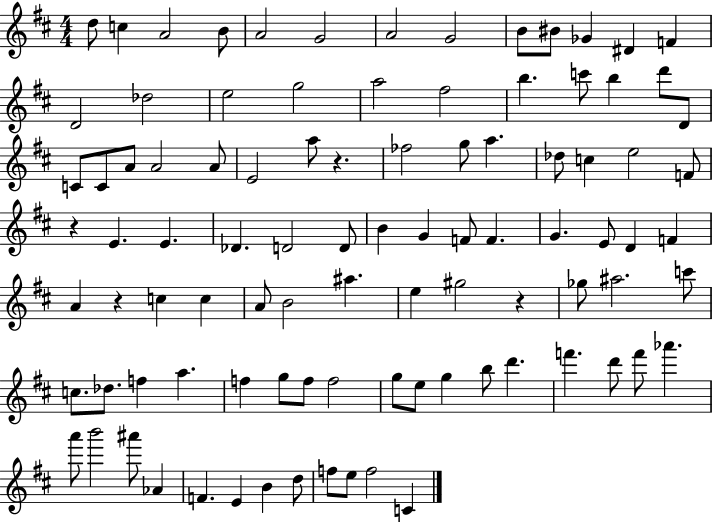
{
  \clef treble
  \numericTimeSignature
  \time 4/4
  \key d \major
  d''8 c''4 a'2 b'8 | a'2 g'2 | a'2 g'2 | b'8 bis'8 ges'4 dis'4 f'4 | \break d'2 des''2 | e''2 g''2 | a''2 fis''2 | b''4. c'''8 b''4 d'''8 d'8 | \break c'8 c'8 a'8 a'2 a'8 | e'2 a''8 r4. | fes''2 g''8 a''4. | des''8 c''4 e''2 f'8 | \break r4 e'4. e'4. | des'4. d'2 d'8 | b'4 g'4 f'8 f'4. | g'4. e'8 d'4 f'4 | \break a'4 r4 c''4 c''4 | a'8 b'2 ais''4. | e''4 gis''2 r4 | ges''8 ais''2. c'''8 | \break c''8. des''8. f''4 a''4. | f''4 g''8 f''8 f''2 | g''8 e''8 g''4 b''8 d'''4. | f'''4. d'''8 f'''8 aes'''4. | \break a'''8 b'''2 ais'''8 aes'4 | f'4. e'4 b'4 d''8 | f''8 e''8 f''2 c'4 | \bar "|."
}